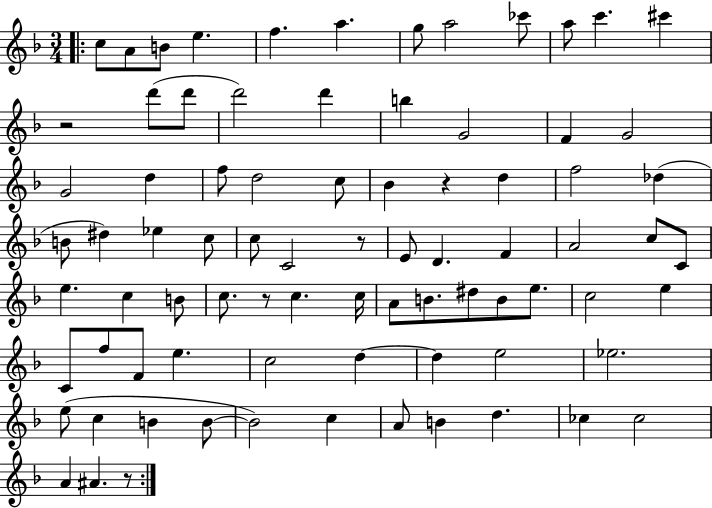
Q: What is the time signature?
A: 3/4